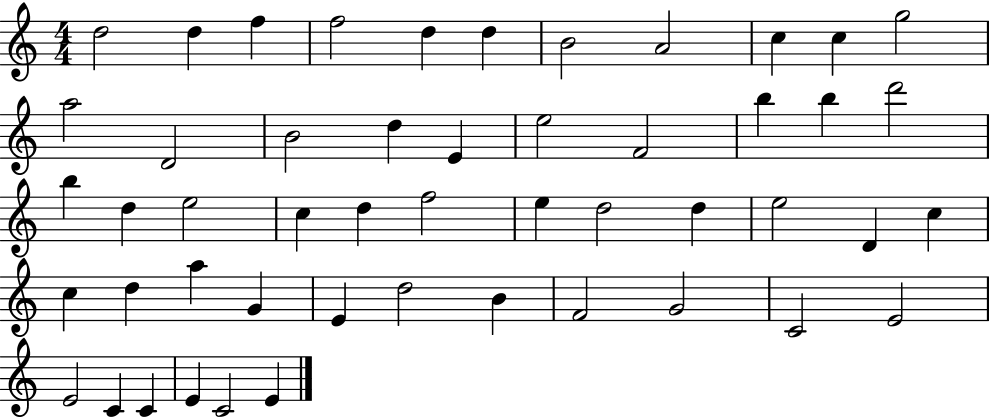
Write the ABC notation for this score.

X:1
T:
M:4/4
L:1/8
K:C
d4 d2 f2 | f4 d2 d2 | B4 A4 | c2 c2 g4 |
a4 D4 | B4 d2 E2 | e4 F4 | b2 b2 d'4 |
b2 d2 e4 | c2 d2 f4 | e2 d4 d2 | e4 D2 c2 |
c2 d2 a2 G2 | E2 d4 B2 | F4 G4 | C4 E4 |
E4 C2 C2 | E2 C4 E2 |]